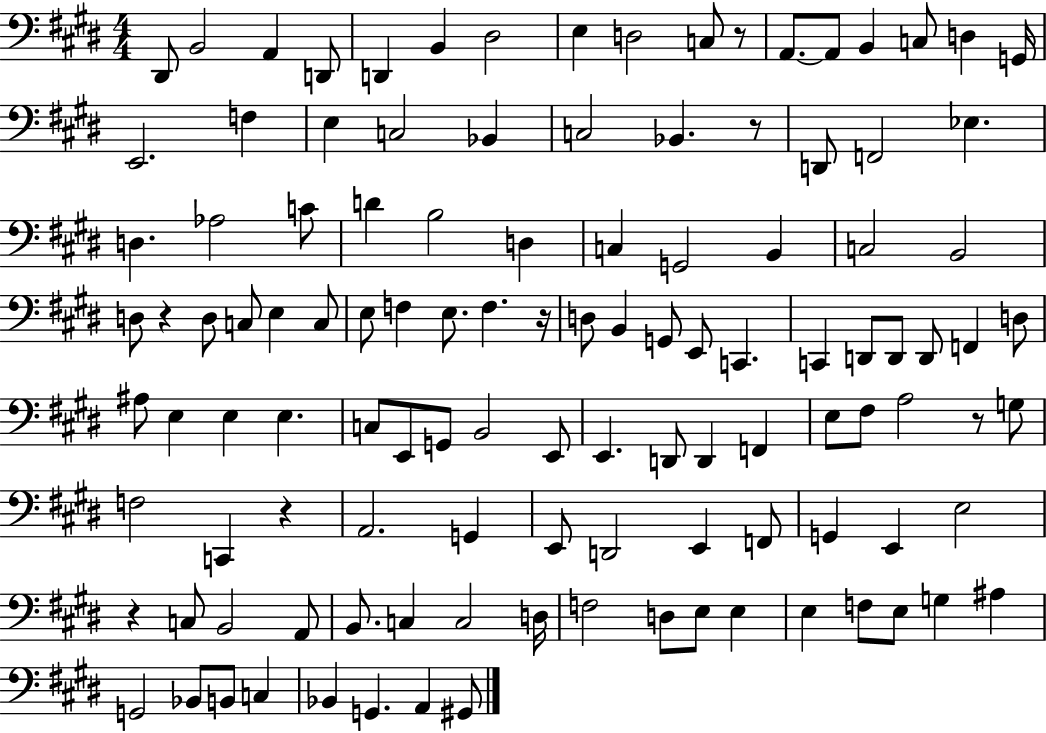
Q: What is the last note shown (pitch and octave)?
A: G#2